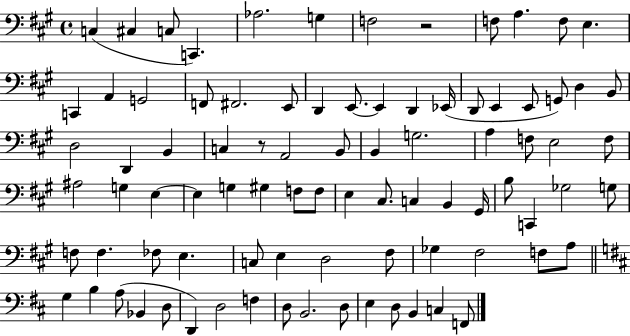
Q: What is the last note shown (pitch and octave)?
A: F2